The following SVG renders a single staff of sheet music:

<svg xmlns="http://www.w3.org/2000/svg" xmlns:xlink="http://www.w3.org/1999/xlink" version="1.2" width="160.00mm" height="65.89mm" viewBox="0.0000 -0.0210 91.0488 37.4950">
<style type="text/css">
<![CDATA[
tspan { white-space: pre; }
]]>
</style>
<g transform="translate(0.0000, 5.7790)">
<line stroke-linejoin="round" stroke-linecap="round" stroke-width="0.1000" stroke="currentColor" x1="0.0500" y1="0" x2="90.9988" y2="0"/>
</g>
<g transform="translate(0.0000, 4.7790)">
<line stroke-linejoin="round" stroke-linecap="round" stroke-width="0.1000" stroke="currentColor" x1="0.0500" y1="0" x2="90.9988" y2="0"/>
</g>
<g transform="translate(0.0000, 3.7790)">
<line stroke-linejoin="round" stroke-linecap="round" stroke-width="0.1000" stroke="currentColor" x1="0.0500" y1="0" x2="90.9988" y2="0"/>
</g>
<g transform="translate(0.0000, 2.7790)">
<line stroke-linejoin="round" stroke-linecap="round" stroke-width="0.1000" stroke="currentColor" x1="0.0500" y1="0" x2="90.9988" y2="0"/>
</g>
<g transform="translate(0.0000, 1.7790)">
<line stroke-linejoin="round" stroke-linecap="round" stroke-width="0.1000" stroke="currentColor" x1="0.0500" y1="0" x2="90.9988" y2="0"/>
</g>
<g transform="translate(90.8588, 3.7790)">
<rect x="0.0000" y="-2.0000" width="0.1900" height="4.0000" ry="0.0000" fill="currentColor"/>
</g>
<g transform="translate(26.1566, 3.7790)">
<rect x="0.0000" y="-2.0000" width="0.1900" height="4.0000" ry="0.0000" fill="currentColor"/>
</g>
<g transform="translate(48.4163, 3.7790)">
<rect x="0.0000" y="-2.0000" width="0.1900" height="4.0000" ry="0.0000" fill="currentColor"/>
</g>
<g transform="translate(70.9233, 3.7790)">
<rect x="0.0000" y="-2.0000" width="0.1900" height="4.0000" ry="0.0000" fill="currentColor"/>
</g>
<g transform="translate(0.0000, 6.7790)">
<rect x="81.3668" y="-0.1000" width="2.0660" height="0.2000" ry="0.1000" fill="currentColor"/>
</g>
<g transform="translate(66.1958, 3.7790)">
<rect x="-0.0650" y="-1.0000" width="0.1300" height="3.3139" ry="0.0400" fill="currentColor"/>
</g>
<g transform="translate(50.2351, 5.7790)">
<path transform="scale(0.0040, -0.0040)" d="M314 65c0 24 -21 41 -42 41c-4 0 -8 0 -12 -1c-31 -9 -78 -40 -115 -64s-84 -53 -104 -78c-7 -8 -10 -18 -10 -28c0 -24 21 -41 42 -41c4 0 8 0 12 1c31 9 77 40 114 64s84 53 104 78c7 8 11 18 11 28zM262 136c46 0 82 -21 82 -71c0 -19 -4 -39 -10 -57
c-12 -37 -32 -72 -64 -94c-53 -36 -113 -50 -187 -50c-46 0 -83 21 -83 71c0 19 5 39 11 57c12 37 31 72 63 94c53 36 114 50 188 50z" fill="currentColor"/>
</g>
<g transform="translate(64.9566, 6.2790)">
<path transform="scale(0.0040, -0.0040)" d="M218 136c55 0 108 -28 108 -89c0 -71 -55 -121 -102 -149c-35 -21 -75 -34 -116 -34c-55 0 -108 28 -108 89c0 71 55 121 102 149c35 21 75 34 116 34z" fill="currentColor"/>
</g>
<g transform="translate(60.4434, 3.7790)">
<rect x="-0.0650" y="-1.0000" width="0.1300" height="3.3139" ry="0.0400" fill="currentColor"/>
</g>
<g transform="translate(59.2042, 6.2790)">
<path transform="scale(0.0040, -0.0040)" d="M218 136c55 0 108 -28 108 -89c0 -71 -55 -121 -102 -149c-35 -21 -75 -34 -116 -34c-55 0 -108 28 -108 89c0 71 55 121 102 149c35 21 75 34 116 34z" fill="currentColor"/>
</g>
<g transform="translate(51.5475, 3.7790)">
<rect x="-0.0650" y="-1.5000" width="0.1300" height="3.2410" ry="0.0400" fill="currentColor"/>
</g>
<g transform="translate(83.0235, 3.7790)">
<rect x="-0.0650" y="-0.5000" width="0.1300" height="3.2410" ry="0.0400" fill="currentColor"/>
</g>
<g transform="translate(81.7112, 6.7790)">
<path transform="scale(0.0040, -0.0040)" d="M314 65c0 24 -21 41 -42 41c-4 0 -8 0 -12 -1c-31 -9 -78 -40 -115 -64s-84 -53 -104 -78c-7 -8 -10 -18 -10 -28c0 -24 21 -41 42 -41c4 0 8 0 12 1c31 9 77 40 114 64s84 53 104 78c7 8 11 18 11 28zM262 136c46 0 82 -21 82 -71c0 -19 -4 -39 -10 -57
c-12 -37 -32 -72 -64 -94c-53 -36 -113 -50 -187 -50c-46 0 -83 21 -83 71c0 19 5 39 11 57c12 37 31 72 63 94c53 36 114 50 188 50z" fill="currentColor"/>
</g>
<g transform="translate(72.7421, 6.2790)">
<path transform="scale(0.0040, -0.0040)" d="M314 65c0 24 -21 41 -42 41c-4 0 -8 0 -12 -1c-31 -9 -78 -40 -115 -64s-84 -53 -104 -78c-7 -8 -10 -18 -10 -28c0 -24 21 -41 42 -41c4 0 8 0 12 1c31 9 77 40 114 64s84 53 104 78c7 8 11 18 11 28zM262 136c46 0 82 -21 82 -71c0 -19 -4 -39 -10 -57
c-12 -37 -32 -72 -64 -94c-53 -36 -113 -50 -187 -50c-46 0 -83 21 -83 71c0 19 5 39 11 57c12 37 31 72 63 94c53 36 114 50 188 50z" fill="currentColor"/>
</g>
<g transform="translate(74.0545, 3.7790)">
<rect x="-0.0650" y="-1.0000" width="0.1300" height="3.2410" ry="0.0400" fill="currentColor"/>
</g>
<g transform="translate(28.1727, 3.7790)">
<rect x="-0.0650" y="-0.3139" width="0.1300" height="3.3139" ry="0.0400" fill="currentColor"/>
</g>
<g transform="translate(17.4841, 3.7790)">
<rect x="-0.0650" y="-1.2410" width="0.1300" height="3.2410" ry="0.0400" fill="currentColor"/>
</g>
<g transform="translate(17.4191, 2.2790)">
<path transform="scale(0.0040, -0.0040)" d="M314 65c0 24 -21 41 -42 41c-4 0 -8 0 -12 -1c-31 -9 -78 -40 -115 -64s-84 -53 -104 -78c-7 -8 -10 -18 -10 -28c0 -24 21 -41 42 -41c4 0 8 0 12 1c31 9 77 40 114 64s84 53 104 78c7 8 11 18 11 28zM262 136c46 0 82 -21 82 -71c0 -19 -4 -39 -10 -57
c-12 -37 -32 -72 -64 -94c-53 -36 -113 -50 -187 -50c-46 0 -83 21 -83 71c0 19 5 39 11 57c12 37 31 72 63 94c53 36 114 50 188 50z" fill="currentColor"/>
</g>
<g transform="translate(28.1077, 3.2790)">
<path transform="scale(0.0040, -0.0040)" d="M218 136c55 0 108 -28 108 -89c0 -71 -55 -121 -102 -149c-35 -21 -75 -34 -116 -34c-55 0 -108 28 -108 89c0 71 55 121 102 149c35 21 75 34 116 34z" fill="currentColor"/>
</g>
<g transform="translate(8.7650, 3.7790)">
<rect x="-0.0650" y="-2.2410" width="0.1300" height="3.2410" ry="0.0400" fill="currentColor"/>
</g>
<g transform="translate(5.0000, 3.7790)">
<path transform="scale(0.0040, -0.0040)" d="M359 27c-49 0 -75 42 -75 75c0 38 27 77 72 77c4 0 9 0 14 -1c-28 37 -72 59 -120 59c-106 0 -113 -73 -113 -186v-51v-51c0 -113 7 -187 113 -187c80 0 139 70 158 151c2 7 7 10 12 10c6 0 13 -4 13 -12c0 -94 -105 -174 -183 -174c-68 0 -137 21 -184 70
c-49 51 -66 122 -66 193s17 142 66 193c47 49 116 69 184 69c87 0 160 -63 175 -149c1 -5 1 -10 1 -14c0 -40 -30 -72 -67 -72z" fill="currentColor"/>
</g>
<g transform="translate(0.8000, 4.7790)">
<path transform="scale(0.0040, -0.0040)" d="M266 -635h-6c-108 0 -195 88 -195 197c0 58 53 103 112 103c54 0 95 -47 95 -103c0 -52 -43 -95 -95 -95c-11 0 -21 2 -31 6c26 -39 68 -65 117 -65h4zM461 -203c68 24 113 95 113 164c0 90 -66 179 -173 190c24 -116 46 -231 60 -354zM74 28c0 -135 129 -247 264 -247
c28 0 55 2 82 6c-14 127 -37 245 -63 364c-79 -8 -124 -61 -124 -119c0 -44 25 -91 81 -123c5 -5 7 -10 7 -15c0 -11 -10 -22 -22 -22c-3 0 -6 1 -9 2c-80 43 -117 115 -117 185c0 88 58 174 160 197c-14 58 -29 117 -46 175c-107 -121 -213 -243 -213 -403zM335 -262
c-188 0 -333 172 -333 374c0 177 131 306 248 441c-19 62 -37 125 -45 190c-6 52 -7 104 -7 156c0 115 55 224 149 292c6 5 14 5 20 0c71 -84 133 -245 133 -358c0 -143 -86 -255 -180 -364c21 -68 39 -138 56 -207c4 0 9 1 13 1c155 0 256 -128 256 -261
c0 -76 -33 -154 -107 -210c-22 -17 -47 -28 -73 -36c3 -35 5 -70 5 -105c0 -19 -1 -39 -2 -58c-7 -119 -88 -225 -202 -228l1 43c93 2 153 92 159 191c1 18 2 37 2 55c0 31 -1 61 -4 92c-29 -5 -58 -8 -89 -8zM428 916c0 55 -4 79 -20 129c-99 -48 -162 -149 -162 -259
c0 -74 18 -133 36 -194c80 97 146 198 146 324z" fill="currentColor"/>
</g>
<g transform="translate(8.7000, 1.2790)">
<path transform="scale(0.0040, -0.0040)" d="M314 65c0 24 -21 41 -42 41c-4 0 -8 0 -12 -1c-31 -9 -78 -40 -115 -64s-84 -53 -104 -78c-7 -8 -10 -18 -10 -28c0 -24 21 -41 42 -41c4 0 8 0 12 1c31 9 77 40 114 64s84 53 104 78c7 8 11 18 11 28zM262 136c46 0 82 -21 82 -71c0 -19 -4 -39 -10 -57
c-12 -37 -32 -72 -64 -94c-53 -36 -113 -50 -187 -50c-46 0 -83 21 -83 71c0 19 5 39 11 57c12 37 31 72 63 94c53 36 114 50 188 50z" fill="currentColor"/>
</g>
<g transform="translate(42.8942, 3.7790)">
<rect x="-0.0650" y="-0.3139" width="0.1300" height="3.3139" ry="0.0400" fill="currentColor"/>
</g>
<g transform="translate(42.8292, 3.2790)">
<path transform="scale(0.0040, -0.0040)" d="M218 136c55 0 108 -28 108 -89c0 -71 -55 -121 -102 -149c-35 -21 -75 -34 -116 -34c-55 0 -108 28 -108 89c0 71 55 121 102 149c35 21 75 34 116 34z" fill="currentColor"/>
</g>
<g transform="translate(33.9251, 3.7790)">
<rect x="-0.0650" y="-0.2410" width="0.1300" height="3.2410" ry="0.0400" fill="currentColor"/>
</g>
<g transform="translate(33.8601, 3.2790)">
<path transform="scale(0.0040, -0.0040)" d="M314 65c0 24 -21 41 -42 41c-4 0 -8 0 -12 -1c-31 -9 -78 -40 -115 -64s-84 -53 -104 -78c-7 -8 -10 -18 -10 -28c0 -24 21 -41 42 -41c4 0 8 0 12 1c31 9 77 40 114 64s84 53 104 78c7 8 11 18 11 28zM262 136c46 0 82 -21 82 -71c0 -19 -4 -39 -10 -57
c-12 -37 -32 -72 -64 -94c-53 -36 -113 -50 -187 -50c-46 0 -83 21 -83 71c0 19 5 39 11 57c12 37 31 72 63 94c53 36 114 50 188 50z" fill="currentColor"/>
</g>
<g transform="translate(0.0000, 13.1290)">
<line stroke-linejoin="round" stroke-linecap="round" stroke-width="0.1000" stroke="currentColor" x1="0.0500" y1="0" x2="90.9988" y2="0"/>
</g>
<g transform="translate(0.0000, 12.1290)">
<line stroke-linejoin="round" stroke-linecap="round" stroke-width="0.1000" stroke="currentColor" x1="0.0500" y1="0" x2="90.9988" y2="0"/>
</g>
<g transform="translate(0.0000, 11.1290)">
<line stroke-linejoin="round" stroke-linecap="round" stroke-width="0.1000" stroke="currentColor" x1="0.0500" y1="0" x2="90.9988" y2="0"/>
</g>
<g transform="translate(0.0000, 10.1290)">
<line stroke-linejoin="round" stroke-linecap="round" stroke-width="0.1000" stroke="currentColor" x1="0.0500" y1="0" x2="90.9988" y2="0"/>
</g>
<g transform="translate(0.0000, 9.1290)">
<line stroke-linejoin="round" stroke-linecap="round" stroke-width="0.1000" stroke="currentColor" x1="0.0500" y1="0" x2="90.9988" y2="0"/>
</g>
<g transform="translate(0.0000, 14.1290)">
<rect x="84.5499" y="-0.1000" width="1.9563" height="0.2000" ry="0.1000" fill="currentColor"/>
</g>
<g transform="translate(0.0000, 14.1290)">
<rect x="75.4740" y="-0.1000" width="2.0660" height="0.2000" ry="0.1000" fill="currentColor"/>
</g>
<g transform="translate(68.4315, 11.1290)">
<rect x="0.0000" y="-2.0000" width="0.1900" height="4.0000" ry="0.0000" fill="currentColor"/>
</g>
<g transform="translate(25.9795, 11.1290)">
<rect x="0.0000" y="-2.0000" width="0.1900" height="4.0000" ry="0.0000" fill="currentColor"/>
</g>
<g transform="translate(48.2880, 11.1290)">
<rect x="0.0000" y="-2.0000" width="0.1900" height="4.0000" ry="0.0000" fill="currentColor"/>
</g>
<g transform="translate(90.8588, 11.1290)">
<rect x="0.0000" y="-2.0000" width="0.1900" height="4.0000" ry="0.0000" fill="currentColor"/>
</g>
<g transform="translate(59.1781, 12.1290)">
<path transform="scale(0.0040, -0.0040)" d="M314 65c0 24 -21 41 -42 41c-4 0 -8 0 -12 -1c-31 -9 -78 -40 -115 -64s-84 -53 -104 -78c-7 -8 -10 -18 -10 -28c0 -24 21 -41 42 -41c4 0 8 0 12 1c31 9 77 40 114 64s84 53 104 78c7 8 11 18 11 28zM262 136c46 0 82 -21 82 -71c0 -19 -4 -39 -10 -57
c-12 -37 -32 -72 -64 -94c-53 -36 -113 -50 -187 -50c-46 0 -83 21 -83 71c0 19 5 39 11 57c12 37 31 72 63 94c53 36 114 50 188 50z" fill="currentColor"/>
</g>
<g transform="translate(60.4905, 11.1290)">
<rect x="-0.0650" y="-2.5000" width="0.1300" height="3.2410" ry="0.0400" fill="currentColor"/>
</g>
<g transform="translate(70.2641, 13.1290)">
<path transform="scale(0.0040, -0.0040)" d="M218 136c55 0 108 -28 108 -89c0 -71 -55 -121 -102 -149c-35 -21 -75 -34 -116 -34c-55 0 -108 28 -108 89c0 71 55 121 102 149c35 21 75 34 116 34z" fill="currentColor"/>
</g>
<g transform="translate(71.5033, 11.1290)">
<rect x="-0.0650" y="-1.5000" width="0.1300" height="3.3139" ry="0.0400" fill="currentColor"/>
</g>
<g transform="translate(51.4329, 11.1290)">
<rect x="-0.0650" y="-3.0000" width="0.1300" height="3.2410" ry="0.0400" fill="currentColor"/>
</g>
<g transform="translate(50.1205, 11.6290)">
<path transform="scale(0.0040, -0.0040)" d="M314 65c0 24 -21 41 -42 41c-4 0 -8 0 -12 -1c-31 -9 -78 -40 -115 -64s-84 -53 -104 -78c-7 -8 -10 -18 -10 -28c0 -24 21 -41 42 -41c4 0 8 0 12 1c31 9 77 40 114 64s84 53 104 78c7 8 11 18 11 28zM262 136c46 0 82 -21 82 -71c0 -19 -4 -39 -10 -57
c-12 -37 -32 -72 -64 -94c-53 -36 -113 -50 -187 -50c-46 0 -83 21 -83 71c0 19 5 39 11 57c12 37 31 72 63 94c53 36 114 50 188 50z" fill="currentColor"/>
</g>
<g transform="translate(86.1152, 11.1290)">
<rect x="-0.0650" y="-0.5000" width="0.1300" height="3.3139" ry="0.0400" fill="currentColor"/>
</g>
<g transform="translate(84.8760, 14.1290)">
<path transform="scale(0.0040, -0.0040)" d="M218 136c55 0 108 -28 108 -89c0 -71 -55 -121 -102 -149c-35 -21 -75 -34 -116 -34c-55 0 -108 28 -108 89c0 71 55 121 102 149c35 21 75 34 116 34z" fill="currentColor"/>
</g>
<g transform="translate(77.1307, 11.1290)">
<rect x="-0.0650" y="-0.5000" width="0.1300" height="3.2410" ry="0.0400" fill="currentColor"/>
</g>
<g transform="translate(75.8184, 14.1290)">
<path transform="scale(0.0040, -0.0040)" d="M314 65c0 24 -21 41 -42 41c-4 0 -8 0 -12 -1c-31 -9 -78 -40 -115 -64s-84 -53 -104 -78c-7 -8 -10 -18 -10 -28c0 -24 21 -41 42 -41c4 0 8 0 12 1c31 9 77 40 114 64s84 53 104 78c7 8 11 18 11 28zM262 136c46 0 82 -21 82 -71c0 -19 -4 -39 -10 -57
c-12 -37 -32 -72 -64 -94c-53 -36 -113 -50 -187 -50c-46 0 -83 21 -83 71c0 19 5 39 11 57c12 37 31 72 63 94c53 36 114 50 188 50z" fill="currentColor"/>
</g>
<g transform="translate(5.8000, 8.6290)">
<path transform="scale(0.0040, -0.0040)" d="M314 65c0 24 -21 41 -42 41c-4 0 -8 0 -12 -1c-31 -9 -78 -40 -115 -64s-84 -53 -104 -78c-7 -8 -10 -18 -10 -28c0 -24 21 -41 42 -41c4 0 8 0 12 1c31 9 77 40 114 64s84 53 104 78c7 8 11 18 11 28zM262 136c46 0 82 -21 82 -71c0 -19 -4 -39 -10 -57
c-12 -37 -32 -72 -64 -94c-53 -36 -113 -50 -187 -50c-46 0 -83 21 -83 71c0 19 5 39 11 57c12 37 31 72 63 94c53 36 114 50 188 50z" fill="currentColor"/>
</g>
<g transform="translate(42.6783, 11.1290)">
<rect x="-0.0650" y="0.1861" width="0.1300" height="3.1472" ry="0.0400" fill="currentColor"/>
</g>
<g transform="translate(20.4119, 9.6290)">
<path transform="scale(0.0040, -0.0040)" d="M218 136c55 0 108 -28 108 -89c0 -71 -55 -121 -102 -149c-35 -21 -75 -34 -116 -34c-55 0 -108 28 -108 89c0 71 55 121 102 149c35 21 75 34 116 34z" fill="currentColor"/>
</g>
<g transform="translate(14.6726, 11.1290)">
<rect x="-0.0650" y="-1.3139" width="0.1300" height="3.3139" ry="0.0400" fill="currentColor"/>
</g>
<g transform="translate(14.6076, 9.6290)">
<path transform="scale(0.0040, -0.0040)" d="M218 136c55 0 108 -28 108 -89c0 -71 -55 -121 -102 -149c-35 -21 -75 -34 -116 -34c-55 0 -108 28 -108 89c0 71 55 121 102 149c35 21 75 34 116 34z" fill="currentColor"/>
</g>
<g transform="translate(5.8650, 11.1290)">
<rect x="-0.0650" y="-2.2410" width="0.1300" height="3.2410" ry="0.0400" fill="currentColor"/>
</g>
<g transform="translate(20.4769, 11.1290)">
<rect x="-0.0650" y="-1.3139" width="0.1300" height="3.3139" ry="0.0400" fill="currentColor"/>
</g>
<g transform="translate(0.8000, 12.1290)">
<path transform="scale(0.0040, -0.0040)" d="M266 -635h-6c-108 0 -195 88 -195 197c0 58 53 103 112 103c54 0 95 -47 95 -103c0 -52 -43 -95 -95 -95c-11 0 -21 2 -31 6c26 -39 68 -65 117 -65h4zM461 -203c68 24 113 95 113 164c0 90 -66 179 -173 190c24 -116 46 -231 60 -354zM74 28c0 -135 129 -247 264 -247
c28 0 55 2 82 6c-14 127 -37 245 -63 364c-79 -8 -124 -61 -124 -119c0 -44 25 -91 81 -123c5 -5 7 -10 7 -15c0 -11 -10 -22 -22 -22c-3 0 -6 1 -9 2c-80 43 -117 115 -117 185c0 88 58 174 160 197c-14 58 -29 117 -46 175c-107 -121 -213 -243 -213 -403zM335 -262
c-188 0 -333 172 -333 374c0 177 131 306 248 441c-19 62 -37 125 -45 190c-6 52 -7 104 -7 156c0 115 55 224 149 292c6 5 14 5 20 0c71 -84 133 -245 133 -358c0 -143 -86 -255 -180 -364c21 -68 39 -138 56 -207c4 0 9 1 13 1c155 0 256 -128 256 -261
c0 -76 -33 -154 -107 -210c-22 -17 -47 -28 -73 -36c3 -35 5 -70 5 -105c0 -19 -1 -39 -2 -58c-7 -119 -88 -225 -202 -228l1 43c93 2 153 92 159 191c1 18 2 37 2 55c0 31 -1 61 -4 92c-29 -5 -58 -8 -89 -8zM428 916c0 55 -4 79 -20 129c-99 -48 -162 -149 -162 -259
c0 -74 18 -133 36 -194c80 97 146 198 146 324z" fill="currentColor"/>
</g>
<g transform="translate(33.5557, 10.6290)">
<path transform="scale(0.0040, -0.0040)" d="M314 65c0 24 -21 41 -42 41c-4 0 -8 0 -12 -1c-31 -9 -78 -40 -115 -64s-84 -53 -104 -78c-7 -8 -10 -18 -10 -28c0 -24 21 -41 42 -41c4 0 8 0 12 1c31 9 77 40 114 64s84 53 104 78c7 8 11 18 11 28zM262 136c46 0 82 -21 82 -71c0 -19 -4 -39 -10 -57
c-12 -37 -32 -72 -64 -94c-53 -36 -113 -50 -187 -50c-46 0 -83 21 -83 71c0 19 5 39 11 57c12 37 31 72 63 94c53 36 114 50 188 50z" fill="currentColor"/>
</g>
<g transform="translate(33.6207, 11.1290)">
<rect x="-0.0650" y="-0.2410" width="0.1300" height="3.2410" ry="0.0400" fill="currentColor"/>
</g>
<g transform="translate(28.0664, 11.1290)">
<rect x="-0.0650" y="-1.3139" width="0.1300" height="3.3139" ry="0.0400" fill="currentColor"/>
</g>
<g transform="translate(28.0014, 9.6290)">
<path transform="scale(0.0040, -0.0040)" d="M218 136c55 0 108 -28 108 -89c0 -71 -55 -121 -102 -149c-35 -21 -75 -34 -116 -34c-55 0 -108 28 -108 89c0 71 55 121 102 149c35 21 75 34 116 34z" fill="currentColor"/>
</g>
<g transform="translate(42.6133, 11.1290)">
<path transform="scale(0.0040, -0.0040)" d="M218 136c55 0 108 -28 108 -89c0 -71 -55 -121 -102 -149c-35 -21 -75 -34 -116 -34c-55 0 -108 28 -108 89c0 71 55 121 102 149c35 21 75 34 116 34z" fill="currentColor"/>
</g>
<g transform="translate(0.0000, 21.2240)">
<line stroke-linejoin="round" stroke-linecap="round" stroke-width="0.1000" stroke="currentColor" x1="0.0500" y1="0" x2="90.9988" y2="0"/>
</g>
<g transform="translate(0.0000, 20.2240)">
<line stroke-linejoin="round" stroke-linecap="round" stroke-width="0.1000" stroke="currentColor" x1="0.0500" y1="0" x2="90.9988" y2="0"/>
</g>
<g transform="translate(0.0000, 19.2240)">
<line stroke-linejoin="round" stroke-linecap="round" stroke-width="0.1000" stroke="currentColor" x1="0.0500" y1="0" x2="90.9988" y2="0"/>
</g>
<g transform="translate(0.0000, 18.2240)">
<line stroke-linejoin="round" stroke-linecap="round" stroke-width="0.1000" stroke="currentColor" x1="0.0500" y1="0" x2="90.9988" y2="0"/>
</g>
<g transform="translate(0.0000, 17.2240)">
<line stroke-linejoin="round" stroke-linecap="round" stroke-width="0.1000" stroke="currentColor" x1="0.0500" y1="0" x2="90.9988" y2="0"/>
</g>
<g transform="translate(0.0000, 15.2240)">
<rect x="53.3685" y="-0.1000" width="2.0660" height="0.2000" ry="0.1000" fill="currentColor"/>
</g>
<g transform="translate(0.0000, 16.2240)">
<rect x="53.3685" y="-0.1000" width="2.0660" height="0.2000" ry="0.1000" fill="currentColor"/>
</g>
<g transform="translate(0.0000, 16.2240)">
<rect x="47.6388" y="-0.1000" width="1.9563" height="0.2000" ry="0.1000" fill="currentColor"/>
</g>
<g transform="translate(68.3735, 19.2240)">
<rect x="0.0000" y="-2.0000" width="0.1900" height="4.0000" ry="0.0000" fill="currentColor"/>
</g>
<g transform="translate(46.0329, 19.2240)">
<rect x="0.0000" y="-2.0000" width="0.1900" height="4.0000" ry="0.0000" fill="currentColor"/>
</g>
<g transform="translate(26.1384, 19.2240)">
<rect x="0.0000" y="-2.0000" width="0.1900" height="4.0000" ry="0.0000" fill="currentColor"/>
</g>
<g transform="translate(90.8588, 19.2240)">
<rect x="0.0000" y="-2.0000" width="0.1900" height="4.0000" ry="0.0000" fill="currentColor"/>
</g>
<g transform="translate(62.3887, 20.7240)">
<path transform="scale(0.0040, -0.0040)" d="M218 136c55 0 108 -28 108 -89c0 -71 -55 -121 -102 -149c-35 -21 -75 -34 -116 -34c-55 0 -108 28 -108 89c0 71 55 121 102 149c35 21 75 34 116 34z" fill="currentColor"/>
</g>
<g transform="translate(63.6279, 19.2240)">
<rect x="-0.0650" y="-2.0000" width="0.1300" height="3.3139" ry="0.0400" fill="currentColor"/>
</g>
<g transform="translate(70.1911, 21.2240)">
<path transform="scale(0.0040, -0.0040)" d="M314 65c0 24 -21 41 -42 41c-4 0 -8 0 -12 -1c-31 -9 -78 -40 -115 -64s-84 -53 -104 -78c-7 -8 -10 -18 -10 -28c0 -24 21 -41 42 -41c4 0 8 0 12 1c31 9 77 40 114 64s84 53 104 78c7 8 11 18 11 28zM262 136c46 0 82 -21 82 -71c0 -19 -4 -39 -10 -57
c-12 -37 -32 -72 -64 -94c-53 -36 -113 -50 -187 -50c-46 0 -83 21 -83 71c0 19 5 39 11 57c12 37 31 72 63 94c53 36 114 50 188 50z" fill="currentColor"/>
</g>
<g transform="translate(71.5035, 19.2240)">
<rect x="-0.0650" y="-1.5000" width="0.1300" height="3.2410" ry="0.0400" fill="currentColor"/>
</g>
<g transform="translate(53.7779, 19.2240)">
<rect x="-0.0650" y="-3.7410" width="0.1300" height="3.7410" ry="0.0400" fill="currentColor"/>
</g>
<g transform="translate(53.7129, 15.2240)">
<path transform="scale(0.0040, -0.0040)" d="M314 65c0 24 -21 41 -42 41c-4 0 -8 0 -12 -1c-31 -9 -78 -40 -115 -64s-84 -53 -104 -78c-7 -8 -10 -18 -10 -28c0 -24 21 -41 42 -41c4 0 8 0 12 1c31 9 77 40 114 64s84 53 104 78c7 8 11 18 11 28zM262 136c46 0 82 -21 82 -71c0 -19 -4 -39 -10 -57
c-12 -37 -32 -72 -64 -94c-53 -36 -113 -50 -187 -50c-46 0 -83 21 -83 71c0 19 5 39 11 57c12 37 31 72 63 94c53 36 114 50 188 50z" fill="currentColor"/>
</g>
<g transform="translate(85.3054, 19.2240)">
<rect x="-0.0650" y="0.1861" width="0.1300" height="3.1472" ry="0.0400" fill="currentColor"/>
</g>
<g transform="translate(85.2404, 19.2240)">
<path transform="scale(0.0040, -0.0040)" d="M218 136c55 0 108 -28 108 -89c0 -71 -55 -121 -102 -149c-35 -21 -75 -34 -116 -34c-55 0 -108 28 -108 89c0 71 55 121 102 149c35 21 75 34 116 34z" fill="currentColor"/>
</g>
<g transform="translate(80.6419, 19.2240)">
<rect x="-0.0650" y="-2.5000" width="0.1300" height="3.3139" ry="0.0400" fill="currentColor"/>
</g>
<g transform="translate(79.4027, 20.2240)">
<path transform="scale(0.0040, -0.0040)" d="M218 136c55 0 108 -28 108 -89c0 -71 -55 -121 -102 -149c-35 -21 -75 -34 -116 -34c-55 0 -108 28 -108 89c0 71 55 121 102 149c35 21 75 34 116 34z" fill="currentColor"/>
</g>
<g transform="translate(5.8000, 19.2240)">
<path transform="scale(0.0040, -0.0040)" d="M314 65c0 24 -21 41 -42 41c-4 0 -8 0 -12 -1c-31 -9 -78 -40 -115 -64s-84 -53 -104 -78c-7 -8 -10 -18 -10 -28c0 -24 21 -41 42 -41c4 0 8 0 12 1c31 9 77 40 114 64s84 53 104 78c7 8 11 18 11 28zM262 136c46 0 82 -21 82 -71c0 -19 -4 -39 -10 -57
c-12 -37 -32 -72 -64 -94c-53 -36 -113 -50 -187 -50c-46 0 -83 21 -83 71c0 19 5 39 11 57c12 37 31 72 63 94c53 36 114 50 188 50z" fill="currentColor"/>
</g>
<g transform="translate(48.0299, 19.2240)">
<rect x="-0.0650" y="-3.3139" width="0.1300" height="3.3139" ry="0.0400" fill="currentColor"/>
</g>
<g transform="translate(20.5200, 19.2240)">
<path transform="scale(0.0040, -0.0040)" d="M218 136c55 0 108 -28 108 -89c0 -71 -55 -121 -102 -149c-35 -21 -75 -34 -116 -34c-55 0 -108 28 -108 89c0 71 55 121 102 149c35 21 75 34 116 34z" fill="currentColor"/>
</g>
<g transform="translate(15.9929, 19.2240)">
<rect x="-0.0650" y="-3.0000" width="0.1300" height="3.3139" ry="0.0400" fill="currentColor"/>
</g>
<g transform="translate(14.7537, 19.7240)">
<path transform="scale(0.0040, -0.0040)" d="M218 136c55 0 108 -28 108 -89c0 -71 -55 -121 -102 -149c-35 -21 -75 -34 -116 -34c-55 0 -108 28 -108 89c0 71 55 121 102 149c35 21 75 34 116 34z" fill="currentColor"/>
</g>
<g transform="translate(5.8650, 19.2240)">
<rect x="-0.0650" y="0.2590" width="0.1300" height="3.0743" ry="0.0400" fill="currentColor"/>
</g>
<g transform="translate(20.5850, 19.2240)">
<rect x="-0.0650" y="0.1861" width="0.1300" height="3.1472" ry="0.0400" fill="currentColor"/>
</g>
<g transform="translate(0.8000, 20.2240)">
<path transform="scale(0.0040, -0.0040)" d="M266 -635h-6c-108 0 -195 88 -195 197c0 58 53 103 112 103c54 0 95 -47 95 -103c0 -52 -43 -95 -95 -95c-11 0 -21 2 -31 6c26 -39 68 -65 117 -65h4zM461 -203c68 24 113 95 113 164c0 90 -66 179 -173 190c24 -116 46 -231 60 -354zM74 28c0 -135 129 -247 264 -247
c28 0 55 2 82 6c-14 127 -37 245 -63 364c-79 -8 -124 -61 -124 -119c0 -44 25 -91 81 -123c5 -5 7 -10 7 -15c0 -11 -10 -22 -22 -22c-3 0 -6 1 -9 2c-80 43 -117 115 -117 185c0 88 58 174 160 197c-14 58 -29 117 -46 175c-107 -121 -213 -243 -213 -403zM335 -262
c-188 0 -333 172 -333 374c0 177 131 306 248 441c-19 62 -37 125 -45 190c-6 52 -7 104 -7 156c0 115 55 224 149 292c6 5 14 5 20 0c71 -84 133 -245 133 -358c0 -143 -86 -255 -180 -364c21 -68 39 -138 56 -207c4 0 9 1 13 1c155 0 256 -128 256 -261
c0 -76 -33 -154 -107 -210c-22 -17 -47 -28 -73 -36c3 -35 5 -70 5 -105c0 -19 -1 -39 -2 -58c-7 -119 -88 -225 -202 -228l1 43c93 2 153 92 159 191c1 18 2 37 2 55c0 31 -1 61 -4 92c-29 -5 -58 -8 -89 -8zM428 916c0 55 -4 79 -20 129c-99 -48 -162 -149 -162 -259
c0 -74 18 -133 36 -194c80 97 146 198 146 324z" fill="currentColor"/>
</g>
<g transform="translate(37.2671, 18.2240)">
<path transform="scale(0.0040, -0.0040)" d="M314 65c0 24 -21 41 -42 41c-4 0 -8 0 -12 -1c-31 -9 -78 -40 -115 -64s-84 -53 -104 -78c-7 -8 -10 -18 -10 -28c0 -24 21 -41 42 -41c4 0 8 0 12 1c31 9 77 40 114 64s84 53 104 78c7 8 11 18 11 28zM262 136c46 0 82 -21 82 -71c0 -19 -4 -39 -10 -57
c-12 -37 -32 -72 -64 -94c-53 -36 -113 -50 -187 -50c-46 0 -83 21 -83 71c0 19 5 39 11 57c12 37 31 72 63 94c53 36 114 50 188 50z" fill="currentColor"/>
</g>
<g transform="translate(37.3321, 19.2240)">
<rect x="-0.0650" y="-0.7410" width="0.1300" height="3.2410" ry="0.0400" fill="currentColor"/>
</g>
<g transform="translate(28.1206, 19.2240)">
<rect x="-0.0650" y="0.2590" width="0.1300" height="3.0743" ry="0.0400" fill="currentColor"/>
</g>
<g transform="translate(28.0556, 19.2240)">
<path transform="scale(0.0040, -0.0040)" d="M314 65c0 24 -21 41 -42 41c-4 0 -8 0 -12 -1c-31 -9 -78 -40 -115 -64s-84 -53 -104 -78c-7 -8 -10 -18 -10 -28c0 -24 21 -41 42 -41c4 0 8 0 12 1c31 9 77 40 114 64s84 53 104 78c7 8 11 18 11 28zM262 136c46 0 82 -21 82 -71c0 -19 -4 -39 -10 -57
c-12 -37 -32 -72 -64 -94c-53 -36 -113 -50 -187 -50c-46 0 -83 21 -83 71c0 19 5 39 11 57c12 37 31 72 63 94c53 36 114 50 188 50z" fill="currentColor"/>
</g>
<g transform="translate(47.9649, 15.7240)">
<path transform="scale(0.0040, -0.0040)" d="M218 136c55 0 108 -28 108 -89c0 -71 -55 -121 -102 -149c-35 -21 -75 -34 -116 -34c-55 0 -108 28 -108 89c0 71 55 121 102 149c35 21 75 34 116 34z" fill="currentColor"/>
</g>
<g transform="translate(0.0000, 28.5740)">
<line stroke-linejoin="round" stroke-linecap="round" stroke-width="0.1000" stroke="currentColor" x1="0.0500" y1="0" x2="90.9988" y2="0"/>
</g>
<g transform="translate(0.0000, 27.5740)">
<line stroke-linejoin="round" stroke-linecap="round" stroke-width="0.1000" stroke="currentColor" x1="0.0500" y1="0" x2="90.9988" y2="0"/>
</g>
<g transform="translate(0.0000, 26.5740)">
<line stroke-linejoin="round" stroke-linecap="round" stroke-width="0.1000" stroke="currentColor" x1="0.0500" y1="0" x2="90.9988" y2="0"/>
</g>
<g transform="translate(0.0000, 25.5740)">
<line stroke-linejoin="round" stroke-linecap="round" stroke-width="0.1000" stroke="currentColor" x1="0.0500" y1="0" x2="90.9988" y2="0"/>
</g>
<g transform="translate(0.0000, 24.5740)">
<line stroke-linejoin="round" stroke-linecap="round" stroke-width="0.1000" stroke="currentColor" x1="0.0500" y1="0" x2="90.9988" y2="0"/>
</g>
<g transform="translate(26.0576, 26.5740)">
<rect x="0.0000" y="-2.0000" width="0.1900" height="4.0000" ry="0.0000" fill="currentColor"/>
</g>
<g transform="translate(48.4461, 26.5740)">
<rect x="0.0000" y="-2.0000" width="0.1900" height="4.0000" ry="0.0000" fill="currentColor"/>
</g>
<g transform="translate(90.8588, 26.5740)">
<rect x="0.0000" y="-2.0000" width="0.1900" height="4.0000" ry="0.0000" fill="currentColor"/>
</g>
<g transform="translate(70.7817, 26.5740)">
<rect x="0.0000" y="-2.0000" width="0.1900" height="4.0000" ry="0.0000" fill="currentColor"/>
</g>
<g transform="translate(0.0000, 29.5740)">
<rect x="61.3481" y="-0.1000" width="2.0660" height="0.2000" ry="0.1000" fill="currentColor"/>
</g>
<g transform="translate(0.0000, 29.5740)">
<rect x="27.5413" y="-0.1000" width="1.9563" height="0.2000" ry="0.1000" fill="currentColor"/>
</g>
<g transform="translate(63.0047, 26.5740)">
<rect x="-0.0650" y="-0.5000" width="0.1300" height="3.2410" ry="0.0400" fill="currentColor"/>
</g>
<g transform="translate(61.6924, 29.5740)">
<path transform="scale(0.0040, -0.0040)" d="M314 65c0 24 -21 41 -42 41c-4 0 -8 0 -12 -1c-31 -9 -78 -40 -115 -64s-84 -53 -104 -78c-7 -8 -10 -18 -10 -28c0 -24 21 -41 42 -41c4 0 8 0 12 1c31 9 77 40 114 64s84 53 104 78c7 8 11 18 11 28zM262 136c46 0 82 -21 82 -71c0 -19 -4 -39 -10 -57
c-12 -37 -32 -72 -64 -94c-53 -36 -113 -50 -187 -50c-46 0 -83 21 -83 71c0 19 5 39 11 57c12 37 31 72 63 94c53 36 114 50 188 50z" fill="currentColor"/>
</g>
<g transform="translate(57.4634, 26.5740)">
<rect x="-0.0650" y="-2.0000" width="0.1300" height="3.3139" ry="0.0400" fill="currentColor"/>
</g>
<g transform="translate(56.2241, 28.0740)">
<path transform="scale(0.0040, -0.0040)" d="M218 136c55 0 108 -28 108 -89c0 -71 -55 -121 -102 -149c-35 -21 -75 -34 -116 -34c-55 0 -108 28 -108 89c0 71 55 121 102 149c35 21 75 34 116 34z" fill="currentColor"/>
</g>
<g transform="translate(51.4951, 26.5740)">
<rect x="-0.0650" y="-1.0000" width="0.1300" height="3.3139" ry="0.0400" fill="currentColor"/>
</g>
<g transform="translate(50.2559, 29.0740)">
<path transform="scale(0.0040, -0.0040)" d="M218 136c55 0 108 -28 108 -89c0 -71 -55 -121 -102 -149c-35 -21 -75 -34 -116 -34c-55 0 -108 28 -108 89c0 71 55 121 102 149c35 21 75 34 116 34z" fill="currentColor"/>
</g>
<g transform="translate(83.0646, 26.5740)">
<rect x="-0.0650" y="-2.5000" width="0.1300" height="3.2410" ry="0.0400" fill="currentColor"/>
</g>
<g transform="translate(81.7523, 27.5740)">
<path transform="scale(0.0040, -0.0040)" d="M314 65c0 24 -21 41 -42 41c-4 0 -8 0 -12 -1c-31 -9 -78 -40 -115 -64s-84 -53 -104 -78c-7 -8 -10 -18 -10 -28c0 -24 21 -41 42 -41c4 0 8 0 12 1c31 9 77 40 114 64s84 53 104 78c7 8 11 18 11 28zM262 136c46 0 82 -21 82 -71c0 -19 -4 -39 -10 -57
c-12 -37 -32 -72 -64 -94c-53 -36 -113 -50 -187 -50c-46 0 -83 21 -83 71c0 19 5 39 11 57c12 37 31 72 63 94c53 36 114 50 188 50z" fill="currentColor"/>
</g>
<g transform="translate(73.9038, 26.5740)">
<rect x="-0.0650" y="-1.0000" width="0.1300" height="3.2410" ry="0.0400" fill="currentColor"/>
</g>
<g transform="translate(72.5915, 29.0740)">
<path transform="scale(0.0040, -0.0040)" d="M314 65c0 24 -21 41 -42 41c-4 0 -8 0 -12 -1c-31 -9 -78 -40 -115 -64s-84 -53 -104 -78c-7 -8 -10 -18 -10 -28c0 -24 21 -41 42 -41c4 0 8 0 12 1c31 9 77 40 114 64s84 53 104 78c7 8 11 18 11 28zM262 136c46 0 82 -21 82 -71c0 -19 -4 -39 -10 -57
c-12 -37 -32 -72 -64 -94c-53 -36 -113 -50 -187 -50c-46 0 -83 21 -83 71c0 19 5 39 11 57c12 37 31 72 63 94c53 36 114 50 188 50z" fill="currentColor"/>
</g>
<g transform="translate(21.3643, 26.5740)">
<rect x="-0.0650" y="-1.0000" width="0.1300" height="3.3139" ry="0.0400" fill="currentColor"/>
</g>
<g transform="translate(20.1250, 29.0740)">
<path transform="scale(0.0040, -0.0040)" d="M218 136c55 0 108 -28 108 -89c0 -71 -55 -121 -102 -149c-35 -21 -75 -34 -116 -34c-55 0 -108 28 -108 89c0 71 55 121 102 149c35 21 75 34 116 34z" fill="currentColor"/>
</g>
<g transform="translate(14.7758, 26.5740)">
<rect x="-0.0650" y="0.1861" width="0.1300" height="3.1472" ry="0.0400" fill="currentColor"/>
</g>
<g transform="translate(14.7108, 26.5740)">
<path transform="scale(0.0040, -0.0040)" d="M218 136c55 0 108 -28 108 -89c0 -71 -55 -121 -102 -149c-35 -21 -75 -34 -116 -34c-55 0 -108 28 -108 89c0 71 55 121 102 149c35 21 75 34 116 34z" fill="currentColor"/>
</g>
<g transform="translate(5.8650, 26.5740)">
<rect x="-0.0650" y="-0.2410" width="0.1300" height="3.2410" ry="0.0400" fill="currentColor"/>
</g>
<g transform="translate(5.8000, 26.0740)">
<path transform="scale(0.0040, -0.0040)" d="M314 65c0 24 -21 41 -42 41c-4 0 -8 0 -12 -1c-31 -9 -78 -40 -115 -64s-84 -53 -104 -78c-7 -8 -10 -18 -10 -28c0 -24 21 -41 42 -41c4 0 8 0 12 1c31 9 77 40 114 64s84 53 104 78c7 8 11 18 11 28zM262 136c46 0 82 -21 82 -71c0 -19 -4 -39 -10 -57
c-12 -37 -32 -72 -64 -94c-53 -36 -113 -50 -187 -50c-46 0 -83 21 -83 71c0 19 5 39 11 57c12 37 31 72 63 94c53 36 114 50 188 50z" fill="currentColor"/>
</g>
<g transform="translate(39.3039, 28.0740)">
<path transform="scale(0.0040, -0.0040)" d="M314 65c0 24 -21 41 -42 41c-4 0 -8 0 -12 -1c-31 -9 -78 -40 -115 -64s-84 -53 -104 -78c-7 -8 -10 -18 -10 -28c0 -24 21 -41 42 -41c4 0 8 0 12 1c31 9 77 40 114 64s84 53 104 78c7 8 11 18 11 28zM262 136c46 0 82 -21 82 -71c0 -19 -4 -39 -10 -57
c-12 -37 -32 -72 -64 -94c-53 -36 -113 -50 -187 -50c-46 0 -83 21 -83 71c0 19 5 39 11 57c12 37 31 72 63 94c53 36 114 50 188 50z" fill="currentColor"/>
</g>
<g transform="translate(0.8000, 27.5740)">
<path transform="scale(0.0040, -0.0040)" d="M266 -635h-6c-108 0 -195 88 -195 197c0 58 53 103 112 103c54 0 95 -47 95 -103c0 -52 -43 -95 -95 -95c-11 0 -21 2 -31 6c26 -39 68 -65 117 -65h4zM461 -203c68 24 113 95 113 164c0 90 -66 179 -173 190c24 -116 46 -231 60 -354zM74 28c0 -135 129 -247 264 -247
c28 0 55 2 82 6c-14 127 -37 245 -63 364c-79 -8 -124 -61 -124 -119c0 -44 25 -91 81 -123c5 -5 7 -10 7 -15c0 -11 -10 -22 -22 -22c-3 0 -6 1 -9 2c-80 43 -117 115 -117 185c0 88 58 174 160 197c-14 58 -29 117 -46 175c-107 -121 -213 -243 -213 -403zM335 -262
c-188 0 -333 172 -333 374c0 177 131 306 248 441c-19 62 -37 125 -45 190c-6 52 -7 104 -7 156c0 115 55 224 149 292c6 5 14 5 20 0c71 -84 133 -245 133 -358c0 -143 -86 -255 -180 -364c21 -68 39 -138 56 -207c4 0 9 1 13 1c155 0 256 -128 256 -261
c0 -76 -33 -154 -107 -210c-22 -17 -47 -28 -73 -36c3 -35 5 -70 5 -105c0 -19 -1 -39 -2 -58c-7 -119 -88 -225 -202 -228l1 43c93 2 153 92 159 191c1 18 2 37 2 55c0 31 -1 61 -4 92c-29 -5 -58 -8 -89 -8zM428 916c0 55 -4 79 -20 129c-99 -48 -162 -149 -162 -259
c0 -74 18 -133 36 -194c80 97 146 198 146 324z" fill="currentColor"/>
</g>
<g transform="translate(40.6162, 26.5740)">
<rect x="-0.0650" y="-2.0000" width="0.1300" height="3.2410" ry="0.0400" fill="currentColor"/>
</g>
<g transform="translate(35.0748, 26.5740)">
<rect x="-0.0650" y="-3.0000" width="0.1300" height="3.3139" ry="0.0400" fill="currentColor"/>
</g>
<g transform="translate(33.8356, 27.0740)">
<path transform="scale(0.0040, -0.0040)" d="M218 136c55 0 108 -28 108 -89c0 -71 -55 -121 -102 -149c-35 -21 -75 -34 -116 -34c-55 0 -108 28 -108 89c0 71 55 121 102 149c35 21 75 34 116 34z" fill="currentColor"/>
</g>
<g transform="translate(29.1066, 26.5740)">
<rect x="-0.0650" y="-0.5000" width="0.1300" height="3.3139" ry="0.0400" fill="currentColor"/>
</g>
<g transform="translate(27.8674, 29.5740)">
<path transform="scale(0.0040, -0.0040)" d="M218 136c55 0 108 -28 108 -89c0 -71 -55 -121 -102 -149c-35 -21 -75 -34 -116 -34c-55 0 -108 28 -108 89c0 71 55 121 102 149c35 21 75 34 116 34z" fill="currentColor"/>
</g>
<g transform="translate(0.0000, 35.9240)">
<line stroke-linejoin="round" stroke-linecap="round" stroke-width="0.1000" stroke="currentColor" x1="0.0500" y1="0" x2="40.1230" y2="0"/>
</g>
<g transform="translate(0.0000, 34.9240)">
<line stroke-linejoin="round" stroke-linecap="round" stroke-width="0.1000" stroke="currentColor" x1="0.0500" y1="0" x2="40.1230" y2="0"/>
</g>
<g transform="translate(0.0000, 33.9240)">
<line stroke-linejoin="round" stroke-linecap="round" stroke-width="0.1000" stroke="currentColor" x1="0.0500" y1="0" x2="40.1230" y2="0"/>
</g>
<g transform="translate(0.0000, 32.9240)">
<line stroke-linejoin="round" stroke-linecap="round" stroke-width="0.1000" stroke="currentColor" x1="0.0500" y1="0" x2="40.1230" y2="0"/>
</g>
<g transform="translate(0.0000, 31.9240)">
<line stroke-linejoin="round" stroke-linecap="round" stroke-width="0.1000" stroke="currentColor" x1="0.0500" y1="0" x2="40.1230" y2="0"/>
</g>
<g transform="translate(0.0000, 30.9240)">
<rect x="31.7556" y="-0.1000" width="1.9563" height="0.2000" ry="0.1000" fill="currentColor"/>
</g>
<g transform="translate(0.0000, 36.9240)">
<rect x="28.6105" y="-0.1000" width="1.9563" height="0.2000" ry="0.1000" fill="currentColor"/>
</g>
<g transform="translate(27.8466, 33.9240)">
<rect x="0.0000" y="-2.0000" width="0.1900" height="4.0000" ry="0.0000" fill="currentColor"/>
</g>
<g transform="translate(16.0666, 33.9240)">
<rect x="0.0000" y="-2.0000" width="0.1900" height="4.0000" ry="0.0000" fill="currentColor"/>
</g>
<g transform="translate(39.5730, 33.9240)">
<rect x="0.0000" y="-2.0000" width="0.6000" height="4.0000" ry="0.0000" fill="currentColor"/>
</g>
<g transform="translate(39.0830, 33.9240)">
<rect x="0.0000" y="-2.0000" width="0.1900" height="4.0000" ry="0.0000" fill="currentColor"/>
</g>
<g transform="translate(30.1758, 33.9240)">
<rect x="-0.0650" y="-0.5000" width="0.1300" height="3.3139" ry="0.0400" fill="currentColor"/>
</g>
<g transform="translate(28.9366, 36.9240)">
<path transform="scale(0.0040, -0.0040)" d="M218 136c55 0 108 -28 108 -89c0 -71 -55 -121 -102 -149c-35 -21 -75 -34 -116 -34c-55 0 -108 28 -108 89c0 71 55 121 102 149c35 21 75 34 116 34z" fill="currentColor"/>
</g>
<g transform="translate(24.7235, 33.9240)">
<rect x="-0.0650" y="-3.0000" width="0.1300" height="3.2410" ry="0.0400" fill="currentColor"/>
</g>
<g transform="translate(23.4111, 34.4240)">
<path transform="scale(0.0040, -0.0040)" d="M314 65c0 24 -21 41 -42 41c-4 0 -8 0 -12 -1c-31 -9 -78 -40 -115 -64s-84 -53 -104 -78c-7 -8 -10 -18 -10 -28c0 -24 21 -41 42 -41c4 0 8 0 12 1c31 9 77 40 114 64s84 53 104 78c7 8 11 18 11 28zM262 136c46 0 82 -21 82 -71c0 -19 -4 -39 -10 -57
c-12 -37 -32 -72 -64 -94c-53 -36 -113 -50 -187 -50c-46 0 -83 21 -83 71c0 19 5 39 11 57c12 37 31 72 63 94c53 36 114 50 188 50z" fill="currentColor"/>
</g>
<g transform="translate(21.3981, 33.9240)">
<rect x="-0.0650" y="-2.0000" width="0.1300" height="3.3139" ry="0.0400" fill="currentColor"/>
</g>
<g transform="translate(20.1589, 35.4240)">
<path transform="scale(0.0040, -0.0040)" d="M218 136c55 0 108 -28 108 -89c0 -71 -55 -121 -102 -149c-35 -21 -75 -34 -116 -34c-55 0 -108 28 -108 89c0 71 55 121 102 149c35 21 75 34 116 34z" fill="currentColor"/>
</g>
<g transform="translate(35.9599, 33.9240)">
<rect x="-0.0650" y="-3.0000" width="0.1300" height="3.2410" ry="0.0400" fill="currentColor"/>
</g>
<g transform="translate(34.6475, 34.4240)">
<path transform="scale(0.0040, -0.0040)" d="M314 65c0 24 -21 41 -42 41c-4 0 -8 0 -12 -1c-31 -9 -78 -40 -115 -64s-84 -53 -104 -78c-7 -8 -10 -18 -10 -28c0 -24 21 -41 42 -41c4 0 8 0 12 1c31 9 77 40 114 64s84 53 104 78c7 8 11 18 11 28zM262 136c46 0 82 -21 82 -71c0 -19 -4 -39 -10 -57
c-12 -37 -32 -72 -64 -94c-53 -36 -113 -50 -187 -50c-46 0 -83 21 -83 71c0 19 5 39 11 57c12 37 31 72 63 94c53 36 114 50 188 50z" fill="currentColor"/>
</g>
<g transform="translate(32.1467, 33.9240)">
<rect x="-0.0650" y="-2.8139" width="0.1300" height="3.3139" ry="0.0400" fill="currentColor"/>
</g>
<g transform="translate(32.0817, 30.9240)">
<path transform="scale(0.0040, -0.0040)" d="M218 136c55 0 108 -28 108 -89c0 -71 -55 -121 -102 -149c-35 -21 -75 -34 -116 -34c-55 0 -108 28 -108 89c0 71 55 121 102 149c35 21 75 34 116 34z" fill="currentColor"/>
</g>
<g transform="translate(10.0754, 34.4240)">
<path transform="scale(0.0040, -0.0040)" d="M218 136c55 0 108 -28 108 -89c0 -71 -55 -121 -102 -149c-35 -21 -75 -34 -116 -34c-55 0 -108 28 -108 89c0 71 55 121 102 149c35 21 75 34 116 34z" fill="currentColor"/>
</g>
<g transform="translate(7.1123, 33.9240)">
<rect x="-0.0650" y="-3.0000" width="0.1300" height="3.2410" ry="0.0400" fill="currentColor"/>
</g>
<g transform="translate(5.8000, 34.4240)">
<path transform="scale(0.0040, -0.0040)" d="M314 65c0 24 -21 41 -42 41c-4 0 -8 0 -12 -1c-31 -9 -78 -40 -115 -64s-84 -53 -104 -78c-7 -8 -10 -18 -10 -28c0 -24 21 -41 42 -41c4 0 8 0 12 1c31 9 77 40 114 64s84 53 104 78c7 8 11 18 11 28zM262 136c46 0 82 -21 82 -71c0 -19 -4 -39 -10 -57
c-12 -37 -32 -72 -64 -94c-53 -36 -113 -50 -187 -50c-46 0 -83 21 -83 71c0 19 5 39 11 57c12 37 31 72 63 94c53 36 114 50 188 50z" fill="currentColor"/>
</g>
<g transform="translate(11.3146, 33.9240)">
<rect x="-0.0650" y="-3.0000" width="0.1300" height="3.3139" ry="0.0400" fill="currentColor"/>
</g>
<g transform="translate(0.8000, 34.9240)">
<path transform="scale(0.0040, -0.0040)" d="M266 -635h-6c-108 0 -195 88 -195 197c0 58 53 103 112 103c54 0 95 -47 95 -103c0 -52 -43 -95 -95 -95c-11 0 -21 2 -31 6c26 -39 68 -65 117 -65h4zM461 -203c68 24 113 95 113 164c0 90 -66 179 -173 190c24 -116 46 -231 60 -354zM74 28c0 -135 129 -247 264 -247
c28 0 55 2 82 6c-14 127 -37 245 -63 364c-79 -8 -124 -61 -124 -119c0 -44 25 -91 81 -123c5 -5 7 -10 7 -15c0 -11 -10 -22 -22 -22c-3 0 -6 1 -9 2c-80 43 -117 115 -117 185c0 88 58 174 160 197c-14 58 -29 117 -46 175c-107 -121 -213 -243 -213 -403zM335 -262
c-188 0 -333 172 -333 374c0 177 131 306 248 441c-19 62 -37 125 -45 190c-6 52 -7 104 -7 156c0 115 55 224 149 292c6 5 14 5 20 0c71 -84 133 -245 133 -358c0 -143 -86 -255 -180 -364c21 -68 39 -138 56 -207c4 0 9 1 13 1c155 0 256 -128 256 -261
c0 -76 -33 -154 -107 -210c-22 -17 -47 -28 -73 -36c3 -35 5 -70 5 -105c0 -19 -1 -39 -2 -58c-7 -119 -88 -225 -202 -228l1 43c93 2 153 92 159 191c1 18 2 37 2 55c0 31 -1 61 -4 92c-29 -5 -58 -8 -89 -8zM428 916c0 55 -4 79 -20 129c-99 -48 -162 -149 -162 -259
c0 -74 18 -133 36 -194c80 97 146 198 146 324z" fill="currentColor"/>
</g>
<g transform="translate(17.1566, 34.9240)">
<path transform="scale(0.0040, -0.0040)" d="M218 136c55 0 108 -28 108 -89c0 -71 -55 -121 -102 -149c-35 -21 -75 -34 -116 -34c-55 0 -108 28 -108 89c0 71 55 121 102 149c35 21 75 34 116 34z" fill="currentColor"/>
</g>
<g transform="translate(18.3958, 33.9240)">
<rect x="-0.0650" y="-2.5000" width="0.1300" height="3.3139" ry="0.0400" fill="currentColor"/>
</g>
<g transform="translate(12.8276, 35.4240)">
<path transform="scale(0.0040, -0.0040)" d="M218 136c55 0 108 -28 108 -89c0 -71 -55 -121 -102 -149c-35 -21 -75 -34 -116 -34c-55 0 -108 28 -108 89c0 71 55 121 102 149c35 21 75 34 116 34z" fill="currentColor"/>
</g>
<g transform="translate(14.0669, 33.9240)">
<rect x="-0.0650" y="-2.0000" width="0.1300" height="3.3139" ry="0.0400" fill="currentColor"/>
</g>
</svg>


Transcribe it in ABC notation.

X:1
T:
M:C
L:1/8
K:C
g4 e4 | c2 c4 c2 | E4 D2 D2 | D4 C4 |
g4 e2 e2 | e2 c4 B2 | A4 G4 | E2 C4 C2 |
B4 A2 B2 | B4 d4 | b2 c'4 F2 | E4 G2 B2 |
c4 B2 D2 | C2 A2 F4 | D2 F2 C4 | D4 G4 |
A4 A2 F2 | G2 F2 A4 | C2 a2 A4 |]